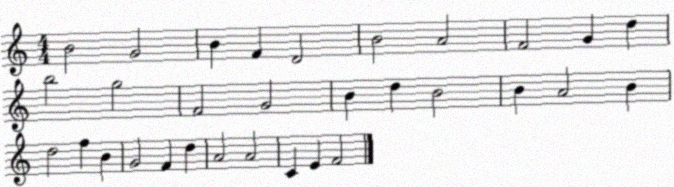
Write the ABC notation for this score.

X:1
T:
M:4/4
L:1/8
K:C
B4 G4 | B2 F2 D4 | B4 A4 | F4 G2 d2 |
b4 g4 | F4 G4 | B2 d2 B4 | B2 A4 B2 |
d4 f2 B2 | G4 F2 d2 | A4 A4 | C2 E2 F4 |]